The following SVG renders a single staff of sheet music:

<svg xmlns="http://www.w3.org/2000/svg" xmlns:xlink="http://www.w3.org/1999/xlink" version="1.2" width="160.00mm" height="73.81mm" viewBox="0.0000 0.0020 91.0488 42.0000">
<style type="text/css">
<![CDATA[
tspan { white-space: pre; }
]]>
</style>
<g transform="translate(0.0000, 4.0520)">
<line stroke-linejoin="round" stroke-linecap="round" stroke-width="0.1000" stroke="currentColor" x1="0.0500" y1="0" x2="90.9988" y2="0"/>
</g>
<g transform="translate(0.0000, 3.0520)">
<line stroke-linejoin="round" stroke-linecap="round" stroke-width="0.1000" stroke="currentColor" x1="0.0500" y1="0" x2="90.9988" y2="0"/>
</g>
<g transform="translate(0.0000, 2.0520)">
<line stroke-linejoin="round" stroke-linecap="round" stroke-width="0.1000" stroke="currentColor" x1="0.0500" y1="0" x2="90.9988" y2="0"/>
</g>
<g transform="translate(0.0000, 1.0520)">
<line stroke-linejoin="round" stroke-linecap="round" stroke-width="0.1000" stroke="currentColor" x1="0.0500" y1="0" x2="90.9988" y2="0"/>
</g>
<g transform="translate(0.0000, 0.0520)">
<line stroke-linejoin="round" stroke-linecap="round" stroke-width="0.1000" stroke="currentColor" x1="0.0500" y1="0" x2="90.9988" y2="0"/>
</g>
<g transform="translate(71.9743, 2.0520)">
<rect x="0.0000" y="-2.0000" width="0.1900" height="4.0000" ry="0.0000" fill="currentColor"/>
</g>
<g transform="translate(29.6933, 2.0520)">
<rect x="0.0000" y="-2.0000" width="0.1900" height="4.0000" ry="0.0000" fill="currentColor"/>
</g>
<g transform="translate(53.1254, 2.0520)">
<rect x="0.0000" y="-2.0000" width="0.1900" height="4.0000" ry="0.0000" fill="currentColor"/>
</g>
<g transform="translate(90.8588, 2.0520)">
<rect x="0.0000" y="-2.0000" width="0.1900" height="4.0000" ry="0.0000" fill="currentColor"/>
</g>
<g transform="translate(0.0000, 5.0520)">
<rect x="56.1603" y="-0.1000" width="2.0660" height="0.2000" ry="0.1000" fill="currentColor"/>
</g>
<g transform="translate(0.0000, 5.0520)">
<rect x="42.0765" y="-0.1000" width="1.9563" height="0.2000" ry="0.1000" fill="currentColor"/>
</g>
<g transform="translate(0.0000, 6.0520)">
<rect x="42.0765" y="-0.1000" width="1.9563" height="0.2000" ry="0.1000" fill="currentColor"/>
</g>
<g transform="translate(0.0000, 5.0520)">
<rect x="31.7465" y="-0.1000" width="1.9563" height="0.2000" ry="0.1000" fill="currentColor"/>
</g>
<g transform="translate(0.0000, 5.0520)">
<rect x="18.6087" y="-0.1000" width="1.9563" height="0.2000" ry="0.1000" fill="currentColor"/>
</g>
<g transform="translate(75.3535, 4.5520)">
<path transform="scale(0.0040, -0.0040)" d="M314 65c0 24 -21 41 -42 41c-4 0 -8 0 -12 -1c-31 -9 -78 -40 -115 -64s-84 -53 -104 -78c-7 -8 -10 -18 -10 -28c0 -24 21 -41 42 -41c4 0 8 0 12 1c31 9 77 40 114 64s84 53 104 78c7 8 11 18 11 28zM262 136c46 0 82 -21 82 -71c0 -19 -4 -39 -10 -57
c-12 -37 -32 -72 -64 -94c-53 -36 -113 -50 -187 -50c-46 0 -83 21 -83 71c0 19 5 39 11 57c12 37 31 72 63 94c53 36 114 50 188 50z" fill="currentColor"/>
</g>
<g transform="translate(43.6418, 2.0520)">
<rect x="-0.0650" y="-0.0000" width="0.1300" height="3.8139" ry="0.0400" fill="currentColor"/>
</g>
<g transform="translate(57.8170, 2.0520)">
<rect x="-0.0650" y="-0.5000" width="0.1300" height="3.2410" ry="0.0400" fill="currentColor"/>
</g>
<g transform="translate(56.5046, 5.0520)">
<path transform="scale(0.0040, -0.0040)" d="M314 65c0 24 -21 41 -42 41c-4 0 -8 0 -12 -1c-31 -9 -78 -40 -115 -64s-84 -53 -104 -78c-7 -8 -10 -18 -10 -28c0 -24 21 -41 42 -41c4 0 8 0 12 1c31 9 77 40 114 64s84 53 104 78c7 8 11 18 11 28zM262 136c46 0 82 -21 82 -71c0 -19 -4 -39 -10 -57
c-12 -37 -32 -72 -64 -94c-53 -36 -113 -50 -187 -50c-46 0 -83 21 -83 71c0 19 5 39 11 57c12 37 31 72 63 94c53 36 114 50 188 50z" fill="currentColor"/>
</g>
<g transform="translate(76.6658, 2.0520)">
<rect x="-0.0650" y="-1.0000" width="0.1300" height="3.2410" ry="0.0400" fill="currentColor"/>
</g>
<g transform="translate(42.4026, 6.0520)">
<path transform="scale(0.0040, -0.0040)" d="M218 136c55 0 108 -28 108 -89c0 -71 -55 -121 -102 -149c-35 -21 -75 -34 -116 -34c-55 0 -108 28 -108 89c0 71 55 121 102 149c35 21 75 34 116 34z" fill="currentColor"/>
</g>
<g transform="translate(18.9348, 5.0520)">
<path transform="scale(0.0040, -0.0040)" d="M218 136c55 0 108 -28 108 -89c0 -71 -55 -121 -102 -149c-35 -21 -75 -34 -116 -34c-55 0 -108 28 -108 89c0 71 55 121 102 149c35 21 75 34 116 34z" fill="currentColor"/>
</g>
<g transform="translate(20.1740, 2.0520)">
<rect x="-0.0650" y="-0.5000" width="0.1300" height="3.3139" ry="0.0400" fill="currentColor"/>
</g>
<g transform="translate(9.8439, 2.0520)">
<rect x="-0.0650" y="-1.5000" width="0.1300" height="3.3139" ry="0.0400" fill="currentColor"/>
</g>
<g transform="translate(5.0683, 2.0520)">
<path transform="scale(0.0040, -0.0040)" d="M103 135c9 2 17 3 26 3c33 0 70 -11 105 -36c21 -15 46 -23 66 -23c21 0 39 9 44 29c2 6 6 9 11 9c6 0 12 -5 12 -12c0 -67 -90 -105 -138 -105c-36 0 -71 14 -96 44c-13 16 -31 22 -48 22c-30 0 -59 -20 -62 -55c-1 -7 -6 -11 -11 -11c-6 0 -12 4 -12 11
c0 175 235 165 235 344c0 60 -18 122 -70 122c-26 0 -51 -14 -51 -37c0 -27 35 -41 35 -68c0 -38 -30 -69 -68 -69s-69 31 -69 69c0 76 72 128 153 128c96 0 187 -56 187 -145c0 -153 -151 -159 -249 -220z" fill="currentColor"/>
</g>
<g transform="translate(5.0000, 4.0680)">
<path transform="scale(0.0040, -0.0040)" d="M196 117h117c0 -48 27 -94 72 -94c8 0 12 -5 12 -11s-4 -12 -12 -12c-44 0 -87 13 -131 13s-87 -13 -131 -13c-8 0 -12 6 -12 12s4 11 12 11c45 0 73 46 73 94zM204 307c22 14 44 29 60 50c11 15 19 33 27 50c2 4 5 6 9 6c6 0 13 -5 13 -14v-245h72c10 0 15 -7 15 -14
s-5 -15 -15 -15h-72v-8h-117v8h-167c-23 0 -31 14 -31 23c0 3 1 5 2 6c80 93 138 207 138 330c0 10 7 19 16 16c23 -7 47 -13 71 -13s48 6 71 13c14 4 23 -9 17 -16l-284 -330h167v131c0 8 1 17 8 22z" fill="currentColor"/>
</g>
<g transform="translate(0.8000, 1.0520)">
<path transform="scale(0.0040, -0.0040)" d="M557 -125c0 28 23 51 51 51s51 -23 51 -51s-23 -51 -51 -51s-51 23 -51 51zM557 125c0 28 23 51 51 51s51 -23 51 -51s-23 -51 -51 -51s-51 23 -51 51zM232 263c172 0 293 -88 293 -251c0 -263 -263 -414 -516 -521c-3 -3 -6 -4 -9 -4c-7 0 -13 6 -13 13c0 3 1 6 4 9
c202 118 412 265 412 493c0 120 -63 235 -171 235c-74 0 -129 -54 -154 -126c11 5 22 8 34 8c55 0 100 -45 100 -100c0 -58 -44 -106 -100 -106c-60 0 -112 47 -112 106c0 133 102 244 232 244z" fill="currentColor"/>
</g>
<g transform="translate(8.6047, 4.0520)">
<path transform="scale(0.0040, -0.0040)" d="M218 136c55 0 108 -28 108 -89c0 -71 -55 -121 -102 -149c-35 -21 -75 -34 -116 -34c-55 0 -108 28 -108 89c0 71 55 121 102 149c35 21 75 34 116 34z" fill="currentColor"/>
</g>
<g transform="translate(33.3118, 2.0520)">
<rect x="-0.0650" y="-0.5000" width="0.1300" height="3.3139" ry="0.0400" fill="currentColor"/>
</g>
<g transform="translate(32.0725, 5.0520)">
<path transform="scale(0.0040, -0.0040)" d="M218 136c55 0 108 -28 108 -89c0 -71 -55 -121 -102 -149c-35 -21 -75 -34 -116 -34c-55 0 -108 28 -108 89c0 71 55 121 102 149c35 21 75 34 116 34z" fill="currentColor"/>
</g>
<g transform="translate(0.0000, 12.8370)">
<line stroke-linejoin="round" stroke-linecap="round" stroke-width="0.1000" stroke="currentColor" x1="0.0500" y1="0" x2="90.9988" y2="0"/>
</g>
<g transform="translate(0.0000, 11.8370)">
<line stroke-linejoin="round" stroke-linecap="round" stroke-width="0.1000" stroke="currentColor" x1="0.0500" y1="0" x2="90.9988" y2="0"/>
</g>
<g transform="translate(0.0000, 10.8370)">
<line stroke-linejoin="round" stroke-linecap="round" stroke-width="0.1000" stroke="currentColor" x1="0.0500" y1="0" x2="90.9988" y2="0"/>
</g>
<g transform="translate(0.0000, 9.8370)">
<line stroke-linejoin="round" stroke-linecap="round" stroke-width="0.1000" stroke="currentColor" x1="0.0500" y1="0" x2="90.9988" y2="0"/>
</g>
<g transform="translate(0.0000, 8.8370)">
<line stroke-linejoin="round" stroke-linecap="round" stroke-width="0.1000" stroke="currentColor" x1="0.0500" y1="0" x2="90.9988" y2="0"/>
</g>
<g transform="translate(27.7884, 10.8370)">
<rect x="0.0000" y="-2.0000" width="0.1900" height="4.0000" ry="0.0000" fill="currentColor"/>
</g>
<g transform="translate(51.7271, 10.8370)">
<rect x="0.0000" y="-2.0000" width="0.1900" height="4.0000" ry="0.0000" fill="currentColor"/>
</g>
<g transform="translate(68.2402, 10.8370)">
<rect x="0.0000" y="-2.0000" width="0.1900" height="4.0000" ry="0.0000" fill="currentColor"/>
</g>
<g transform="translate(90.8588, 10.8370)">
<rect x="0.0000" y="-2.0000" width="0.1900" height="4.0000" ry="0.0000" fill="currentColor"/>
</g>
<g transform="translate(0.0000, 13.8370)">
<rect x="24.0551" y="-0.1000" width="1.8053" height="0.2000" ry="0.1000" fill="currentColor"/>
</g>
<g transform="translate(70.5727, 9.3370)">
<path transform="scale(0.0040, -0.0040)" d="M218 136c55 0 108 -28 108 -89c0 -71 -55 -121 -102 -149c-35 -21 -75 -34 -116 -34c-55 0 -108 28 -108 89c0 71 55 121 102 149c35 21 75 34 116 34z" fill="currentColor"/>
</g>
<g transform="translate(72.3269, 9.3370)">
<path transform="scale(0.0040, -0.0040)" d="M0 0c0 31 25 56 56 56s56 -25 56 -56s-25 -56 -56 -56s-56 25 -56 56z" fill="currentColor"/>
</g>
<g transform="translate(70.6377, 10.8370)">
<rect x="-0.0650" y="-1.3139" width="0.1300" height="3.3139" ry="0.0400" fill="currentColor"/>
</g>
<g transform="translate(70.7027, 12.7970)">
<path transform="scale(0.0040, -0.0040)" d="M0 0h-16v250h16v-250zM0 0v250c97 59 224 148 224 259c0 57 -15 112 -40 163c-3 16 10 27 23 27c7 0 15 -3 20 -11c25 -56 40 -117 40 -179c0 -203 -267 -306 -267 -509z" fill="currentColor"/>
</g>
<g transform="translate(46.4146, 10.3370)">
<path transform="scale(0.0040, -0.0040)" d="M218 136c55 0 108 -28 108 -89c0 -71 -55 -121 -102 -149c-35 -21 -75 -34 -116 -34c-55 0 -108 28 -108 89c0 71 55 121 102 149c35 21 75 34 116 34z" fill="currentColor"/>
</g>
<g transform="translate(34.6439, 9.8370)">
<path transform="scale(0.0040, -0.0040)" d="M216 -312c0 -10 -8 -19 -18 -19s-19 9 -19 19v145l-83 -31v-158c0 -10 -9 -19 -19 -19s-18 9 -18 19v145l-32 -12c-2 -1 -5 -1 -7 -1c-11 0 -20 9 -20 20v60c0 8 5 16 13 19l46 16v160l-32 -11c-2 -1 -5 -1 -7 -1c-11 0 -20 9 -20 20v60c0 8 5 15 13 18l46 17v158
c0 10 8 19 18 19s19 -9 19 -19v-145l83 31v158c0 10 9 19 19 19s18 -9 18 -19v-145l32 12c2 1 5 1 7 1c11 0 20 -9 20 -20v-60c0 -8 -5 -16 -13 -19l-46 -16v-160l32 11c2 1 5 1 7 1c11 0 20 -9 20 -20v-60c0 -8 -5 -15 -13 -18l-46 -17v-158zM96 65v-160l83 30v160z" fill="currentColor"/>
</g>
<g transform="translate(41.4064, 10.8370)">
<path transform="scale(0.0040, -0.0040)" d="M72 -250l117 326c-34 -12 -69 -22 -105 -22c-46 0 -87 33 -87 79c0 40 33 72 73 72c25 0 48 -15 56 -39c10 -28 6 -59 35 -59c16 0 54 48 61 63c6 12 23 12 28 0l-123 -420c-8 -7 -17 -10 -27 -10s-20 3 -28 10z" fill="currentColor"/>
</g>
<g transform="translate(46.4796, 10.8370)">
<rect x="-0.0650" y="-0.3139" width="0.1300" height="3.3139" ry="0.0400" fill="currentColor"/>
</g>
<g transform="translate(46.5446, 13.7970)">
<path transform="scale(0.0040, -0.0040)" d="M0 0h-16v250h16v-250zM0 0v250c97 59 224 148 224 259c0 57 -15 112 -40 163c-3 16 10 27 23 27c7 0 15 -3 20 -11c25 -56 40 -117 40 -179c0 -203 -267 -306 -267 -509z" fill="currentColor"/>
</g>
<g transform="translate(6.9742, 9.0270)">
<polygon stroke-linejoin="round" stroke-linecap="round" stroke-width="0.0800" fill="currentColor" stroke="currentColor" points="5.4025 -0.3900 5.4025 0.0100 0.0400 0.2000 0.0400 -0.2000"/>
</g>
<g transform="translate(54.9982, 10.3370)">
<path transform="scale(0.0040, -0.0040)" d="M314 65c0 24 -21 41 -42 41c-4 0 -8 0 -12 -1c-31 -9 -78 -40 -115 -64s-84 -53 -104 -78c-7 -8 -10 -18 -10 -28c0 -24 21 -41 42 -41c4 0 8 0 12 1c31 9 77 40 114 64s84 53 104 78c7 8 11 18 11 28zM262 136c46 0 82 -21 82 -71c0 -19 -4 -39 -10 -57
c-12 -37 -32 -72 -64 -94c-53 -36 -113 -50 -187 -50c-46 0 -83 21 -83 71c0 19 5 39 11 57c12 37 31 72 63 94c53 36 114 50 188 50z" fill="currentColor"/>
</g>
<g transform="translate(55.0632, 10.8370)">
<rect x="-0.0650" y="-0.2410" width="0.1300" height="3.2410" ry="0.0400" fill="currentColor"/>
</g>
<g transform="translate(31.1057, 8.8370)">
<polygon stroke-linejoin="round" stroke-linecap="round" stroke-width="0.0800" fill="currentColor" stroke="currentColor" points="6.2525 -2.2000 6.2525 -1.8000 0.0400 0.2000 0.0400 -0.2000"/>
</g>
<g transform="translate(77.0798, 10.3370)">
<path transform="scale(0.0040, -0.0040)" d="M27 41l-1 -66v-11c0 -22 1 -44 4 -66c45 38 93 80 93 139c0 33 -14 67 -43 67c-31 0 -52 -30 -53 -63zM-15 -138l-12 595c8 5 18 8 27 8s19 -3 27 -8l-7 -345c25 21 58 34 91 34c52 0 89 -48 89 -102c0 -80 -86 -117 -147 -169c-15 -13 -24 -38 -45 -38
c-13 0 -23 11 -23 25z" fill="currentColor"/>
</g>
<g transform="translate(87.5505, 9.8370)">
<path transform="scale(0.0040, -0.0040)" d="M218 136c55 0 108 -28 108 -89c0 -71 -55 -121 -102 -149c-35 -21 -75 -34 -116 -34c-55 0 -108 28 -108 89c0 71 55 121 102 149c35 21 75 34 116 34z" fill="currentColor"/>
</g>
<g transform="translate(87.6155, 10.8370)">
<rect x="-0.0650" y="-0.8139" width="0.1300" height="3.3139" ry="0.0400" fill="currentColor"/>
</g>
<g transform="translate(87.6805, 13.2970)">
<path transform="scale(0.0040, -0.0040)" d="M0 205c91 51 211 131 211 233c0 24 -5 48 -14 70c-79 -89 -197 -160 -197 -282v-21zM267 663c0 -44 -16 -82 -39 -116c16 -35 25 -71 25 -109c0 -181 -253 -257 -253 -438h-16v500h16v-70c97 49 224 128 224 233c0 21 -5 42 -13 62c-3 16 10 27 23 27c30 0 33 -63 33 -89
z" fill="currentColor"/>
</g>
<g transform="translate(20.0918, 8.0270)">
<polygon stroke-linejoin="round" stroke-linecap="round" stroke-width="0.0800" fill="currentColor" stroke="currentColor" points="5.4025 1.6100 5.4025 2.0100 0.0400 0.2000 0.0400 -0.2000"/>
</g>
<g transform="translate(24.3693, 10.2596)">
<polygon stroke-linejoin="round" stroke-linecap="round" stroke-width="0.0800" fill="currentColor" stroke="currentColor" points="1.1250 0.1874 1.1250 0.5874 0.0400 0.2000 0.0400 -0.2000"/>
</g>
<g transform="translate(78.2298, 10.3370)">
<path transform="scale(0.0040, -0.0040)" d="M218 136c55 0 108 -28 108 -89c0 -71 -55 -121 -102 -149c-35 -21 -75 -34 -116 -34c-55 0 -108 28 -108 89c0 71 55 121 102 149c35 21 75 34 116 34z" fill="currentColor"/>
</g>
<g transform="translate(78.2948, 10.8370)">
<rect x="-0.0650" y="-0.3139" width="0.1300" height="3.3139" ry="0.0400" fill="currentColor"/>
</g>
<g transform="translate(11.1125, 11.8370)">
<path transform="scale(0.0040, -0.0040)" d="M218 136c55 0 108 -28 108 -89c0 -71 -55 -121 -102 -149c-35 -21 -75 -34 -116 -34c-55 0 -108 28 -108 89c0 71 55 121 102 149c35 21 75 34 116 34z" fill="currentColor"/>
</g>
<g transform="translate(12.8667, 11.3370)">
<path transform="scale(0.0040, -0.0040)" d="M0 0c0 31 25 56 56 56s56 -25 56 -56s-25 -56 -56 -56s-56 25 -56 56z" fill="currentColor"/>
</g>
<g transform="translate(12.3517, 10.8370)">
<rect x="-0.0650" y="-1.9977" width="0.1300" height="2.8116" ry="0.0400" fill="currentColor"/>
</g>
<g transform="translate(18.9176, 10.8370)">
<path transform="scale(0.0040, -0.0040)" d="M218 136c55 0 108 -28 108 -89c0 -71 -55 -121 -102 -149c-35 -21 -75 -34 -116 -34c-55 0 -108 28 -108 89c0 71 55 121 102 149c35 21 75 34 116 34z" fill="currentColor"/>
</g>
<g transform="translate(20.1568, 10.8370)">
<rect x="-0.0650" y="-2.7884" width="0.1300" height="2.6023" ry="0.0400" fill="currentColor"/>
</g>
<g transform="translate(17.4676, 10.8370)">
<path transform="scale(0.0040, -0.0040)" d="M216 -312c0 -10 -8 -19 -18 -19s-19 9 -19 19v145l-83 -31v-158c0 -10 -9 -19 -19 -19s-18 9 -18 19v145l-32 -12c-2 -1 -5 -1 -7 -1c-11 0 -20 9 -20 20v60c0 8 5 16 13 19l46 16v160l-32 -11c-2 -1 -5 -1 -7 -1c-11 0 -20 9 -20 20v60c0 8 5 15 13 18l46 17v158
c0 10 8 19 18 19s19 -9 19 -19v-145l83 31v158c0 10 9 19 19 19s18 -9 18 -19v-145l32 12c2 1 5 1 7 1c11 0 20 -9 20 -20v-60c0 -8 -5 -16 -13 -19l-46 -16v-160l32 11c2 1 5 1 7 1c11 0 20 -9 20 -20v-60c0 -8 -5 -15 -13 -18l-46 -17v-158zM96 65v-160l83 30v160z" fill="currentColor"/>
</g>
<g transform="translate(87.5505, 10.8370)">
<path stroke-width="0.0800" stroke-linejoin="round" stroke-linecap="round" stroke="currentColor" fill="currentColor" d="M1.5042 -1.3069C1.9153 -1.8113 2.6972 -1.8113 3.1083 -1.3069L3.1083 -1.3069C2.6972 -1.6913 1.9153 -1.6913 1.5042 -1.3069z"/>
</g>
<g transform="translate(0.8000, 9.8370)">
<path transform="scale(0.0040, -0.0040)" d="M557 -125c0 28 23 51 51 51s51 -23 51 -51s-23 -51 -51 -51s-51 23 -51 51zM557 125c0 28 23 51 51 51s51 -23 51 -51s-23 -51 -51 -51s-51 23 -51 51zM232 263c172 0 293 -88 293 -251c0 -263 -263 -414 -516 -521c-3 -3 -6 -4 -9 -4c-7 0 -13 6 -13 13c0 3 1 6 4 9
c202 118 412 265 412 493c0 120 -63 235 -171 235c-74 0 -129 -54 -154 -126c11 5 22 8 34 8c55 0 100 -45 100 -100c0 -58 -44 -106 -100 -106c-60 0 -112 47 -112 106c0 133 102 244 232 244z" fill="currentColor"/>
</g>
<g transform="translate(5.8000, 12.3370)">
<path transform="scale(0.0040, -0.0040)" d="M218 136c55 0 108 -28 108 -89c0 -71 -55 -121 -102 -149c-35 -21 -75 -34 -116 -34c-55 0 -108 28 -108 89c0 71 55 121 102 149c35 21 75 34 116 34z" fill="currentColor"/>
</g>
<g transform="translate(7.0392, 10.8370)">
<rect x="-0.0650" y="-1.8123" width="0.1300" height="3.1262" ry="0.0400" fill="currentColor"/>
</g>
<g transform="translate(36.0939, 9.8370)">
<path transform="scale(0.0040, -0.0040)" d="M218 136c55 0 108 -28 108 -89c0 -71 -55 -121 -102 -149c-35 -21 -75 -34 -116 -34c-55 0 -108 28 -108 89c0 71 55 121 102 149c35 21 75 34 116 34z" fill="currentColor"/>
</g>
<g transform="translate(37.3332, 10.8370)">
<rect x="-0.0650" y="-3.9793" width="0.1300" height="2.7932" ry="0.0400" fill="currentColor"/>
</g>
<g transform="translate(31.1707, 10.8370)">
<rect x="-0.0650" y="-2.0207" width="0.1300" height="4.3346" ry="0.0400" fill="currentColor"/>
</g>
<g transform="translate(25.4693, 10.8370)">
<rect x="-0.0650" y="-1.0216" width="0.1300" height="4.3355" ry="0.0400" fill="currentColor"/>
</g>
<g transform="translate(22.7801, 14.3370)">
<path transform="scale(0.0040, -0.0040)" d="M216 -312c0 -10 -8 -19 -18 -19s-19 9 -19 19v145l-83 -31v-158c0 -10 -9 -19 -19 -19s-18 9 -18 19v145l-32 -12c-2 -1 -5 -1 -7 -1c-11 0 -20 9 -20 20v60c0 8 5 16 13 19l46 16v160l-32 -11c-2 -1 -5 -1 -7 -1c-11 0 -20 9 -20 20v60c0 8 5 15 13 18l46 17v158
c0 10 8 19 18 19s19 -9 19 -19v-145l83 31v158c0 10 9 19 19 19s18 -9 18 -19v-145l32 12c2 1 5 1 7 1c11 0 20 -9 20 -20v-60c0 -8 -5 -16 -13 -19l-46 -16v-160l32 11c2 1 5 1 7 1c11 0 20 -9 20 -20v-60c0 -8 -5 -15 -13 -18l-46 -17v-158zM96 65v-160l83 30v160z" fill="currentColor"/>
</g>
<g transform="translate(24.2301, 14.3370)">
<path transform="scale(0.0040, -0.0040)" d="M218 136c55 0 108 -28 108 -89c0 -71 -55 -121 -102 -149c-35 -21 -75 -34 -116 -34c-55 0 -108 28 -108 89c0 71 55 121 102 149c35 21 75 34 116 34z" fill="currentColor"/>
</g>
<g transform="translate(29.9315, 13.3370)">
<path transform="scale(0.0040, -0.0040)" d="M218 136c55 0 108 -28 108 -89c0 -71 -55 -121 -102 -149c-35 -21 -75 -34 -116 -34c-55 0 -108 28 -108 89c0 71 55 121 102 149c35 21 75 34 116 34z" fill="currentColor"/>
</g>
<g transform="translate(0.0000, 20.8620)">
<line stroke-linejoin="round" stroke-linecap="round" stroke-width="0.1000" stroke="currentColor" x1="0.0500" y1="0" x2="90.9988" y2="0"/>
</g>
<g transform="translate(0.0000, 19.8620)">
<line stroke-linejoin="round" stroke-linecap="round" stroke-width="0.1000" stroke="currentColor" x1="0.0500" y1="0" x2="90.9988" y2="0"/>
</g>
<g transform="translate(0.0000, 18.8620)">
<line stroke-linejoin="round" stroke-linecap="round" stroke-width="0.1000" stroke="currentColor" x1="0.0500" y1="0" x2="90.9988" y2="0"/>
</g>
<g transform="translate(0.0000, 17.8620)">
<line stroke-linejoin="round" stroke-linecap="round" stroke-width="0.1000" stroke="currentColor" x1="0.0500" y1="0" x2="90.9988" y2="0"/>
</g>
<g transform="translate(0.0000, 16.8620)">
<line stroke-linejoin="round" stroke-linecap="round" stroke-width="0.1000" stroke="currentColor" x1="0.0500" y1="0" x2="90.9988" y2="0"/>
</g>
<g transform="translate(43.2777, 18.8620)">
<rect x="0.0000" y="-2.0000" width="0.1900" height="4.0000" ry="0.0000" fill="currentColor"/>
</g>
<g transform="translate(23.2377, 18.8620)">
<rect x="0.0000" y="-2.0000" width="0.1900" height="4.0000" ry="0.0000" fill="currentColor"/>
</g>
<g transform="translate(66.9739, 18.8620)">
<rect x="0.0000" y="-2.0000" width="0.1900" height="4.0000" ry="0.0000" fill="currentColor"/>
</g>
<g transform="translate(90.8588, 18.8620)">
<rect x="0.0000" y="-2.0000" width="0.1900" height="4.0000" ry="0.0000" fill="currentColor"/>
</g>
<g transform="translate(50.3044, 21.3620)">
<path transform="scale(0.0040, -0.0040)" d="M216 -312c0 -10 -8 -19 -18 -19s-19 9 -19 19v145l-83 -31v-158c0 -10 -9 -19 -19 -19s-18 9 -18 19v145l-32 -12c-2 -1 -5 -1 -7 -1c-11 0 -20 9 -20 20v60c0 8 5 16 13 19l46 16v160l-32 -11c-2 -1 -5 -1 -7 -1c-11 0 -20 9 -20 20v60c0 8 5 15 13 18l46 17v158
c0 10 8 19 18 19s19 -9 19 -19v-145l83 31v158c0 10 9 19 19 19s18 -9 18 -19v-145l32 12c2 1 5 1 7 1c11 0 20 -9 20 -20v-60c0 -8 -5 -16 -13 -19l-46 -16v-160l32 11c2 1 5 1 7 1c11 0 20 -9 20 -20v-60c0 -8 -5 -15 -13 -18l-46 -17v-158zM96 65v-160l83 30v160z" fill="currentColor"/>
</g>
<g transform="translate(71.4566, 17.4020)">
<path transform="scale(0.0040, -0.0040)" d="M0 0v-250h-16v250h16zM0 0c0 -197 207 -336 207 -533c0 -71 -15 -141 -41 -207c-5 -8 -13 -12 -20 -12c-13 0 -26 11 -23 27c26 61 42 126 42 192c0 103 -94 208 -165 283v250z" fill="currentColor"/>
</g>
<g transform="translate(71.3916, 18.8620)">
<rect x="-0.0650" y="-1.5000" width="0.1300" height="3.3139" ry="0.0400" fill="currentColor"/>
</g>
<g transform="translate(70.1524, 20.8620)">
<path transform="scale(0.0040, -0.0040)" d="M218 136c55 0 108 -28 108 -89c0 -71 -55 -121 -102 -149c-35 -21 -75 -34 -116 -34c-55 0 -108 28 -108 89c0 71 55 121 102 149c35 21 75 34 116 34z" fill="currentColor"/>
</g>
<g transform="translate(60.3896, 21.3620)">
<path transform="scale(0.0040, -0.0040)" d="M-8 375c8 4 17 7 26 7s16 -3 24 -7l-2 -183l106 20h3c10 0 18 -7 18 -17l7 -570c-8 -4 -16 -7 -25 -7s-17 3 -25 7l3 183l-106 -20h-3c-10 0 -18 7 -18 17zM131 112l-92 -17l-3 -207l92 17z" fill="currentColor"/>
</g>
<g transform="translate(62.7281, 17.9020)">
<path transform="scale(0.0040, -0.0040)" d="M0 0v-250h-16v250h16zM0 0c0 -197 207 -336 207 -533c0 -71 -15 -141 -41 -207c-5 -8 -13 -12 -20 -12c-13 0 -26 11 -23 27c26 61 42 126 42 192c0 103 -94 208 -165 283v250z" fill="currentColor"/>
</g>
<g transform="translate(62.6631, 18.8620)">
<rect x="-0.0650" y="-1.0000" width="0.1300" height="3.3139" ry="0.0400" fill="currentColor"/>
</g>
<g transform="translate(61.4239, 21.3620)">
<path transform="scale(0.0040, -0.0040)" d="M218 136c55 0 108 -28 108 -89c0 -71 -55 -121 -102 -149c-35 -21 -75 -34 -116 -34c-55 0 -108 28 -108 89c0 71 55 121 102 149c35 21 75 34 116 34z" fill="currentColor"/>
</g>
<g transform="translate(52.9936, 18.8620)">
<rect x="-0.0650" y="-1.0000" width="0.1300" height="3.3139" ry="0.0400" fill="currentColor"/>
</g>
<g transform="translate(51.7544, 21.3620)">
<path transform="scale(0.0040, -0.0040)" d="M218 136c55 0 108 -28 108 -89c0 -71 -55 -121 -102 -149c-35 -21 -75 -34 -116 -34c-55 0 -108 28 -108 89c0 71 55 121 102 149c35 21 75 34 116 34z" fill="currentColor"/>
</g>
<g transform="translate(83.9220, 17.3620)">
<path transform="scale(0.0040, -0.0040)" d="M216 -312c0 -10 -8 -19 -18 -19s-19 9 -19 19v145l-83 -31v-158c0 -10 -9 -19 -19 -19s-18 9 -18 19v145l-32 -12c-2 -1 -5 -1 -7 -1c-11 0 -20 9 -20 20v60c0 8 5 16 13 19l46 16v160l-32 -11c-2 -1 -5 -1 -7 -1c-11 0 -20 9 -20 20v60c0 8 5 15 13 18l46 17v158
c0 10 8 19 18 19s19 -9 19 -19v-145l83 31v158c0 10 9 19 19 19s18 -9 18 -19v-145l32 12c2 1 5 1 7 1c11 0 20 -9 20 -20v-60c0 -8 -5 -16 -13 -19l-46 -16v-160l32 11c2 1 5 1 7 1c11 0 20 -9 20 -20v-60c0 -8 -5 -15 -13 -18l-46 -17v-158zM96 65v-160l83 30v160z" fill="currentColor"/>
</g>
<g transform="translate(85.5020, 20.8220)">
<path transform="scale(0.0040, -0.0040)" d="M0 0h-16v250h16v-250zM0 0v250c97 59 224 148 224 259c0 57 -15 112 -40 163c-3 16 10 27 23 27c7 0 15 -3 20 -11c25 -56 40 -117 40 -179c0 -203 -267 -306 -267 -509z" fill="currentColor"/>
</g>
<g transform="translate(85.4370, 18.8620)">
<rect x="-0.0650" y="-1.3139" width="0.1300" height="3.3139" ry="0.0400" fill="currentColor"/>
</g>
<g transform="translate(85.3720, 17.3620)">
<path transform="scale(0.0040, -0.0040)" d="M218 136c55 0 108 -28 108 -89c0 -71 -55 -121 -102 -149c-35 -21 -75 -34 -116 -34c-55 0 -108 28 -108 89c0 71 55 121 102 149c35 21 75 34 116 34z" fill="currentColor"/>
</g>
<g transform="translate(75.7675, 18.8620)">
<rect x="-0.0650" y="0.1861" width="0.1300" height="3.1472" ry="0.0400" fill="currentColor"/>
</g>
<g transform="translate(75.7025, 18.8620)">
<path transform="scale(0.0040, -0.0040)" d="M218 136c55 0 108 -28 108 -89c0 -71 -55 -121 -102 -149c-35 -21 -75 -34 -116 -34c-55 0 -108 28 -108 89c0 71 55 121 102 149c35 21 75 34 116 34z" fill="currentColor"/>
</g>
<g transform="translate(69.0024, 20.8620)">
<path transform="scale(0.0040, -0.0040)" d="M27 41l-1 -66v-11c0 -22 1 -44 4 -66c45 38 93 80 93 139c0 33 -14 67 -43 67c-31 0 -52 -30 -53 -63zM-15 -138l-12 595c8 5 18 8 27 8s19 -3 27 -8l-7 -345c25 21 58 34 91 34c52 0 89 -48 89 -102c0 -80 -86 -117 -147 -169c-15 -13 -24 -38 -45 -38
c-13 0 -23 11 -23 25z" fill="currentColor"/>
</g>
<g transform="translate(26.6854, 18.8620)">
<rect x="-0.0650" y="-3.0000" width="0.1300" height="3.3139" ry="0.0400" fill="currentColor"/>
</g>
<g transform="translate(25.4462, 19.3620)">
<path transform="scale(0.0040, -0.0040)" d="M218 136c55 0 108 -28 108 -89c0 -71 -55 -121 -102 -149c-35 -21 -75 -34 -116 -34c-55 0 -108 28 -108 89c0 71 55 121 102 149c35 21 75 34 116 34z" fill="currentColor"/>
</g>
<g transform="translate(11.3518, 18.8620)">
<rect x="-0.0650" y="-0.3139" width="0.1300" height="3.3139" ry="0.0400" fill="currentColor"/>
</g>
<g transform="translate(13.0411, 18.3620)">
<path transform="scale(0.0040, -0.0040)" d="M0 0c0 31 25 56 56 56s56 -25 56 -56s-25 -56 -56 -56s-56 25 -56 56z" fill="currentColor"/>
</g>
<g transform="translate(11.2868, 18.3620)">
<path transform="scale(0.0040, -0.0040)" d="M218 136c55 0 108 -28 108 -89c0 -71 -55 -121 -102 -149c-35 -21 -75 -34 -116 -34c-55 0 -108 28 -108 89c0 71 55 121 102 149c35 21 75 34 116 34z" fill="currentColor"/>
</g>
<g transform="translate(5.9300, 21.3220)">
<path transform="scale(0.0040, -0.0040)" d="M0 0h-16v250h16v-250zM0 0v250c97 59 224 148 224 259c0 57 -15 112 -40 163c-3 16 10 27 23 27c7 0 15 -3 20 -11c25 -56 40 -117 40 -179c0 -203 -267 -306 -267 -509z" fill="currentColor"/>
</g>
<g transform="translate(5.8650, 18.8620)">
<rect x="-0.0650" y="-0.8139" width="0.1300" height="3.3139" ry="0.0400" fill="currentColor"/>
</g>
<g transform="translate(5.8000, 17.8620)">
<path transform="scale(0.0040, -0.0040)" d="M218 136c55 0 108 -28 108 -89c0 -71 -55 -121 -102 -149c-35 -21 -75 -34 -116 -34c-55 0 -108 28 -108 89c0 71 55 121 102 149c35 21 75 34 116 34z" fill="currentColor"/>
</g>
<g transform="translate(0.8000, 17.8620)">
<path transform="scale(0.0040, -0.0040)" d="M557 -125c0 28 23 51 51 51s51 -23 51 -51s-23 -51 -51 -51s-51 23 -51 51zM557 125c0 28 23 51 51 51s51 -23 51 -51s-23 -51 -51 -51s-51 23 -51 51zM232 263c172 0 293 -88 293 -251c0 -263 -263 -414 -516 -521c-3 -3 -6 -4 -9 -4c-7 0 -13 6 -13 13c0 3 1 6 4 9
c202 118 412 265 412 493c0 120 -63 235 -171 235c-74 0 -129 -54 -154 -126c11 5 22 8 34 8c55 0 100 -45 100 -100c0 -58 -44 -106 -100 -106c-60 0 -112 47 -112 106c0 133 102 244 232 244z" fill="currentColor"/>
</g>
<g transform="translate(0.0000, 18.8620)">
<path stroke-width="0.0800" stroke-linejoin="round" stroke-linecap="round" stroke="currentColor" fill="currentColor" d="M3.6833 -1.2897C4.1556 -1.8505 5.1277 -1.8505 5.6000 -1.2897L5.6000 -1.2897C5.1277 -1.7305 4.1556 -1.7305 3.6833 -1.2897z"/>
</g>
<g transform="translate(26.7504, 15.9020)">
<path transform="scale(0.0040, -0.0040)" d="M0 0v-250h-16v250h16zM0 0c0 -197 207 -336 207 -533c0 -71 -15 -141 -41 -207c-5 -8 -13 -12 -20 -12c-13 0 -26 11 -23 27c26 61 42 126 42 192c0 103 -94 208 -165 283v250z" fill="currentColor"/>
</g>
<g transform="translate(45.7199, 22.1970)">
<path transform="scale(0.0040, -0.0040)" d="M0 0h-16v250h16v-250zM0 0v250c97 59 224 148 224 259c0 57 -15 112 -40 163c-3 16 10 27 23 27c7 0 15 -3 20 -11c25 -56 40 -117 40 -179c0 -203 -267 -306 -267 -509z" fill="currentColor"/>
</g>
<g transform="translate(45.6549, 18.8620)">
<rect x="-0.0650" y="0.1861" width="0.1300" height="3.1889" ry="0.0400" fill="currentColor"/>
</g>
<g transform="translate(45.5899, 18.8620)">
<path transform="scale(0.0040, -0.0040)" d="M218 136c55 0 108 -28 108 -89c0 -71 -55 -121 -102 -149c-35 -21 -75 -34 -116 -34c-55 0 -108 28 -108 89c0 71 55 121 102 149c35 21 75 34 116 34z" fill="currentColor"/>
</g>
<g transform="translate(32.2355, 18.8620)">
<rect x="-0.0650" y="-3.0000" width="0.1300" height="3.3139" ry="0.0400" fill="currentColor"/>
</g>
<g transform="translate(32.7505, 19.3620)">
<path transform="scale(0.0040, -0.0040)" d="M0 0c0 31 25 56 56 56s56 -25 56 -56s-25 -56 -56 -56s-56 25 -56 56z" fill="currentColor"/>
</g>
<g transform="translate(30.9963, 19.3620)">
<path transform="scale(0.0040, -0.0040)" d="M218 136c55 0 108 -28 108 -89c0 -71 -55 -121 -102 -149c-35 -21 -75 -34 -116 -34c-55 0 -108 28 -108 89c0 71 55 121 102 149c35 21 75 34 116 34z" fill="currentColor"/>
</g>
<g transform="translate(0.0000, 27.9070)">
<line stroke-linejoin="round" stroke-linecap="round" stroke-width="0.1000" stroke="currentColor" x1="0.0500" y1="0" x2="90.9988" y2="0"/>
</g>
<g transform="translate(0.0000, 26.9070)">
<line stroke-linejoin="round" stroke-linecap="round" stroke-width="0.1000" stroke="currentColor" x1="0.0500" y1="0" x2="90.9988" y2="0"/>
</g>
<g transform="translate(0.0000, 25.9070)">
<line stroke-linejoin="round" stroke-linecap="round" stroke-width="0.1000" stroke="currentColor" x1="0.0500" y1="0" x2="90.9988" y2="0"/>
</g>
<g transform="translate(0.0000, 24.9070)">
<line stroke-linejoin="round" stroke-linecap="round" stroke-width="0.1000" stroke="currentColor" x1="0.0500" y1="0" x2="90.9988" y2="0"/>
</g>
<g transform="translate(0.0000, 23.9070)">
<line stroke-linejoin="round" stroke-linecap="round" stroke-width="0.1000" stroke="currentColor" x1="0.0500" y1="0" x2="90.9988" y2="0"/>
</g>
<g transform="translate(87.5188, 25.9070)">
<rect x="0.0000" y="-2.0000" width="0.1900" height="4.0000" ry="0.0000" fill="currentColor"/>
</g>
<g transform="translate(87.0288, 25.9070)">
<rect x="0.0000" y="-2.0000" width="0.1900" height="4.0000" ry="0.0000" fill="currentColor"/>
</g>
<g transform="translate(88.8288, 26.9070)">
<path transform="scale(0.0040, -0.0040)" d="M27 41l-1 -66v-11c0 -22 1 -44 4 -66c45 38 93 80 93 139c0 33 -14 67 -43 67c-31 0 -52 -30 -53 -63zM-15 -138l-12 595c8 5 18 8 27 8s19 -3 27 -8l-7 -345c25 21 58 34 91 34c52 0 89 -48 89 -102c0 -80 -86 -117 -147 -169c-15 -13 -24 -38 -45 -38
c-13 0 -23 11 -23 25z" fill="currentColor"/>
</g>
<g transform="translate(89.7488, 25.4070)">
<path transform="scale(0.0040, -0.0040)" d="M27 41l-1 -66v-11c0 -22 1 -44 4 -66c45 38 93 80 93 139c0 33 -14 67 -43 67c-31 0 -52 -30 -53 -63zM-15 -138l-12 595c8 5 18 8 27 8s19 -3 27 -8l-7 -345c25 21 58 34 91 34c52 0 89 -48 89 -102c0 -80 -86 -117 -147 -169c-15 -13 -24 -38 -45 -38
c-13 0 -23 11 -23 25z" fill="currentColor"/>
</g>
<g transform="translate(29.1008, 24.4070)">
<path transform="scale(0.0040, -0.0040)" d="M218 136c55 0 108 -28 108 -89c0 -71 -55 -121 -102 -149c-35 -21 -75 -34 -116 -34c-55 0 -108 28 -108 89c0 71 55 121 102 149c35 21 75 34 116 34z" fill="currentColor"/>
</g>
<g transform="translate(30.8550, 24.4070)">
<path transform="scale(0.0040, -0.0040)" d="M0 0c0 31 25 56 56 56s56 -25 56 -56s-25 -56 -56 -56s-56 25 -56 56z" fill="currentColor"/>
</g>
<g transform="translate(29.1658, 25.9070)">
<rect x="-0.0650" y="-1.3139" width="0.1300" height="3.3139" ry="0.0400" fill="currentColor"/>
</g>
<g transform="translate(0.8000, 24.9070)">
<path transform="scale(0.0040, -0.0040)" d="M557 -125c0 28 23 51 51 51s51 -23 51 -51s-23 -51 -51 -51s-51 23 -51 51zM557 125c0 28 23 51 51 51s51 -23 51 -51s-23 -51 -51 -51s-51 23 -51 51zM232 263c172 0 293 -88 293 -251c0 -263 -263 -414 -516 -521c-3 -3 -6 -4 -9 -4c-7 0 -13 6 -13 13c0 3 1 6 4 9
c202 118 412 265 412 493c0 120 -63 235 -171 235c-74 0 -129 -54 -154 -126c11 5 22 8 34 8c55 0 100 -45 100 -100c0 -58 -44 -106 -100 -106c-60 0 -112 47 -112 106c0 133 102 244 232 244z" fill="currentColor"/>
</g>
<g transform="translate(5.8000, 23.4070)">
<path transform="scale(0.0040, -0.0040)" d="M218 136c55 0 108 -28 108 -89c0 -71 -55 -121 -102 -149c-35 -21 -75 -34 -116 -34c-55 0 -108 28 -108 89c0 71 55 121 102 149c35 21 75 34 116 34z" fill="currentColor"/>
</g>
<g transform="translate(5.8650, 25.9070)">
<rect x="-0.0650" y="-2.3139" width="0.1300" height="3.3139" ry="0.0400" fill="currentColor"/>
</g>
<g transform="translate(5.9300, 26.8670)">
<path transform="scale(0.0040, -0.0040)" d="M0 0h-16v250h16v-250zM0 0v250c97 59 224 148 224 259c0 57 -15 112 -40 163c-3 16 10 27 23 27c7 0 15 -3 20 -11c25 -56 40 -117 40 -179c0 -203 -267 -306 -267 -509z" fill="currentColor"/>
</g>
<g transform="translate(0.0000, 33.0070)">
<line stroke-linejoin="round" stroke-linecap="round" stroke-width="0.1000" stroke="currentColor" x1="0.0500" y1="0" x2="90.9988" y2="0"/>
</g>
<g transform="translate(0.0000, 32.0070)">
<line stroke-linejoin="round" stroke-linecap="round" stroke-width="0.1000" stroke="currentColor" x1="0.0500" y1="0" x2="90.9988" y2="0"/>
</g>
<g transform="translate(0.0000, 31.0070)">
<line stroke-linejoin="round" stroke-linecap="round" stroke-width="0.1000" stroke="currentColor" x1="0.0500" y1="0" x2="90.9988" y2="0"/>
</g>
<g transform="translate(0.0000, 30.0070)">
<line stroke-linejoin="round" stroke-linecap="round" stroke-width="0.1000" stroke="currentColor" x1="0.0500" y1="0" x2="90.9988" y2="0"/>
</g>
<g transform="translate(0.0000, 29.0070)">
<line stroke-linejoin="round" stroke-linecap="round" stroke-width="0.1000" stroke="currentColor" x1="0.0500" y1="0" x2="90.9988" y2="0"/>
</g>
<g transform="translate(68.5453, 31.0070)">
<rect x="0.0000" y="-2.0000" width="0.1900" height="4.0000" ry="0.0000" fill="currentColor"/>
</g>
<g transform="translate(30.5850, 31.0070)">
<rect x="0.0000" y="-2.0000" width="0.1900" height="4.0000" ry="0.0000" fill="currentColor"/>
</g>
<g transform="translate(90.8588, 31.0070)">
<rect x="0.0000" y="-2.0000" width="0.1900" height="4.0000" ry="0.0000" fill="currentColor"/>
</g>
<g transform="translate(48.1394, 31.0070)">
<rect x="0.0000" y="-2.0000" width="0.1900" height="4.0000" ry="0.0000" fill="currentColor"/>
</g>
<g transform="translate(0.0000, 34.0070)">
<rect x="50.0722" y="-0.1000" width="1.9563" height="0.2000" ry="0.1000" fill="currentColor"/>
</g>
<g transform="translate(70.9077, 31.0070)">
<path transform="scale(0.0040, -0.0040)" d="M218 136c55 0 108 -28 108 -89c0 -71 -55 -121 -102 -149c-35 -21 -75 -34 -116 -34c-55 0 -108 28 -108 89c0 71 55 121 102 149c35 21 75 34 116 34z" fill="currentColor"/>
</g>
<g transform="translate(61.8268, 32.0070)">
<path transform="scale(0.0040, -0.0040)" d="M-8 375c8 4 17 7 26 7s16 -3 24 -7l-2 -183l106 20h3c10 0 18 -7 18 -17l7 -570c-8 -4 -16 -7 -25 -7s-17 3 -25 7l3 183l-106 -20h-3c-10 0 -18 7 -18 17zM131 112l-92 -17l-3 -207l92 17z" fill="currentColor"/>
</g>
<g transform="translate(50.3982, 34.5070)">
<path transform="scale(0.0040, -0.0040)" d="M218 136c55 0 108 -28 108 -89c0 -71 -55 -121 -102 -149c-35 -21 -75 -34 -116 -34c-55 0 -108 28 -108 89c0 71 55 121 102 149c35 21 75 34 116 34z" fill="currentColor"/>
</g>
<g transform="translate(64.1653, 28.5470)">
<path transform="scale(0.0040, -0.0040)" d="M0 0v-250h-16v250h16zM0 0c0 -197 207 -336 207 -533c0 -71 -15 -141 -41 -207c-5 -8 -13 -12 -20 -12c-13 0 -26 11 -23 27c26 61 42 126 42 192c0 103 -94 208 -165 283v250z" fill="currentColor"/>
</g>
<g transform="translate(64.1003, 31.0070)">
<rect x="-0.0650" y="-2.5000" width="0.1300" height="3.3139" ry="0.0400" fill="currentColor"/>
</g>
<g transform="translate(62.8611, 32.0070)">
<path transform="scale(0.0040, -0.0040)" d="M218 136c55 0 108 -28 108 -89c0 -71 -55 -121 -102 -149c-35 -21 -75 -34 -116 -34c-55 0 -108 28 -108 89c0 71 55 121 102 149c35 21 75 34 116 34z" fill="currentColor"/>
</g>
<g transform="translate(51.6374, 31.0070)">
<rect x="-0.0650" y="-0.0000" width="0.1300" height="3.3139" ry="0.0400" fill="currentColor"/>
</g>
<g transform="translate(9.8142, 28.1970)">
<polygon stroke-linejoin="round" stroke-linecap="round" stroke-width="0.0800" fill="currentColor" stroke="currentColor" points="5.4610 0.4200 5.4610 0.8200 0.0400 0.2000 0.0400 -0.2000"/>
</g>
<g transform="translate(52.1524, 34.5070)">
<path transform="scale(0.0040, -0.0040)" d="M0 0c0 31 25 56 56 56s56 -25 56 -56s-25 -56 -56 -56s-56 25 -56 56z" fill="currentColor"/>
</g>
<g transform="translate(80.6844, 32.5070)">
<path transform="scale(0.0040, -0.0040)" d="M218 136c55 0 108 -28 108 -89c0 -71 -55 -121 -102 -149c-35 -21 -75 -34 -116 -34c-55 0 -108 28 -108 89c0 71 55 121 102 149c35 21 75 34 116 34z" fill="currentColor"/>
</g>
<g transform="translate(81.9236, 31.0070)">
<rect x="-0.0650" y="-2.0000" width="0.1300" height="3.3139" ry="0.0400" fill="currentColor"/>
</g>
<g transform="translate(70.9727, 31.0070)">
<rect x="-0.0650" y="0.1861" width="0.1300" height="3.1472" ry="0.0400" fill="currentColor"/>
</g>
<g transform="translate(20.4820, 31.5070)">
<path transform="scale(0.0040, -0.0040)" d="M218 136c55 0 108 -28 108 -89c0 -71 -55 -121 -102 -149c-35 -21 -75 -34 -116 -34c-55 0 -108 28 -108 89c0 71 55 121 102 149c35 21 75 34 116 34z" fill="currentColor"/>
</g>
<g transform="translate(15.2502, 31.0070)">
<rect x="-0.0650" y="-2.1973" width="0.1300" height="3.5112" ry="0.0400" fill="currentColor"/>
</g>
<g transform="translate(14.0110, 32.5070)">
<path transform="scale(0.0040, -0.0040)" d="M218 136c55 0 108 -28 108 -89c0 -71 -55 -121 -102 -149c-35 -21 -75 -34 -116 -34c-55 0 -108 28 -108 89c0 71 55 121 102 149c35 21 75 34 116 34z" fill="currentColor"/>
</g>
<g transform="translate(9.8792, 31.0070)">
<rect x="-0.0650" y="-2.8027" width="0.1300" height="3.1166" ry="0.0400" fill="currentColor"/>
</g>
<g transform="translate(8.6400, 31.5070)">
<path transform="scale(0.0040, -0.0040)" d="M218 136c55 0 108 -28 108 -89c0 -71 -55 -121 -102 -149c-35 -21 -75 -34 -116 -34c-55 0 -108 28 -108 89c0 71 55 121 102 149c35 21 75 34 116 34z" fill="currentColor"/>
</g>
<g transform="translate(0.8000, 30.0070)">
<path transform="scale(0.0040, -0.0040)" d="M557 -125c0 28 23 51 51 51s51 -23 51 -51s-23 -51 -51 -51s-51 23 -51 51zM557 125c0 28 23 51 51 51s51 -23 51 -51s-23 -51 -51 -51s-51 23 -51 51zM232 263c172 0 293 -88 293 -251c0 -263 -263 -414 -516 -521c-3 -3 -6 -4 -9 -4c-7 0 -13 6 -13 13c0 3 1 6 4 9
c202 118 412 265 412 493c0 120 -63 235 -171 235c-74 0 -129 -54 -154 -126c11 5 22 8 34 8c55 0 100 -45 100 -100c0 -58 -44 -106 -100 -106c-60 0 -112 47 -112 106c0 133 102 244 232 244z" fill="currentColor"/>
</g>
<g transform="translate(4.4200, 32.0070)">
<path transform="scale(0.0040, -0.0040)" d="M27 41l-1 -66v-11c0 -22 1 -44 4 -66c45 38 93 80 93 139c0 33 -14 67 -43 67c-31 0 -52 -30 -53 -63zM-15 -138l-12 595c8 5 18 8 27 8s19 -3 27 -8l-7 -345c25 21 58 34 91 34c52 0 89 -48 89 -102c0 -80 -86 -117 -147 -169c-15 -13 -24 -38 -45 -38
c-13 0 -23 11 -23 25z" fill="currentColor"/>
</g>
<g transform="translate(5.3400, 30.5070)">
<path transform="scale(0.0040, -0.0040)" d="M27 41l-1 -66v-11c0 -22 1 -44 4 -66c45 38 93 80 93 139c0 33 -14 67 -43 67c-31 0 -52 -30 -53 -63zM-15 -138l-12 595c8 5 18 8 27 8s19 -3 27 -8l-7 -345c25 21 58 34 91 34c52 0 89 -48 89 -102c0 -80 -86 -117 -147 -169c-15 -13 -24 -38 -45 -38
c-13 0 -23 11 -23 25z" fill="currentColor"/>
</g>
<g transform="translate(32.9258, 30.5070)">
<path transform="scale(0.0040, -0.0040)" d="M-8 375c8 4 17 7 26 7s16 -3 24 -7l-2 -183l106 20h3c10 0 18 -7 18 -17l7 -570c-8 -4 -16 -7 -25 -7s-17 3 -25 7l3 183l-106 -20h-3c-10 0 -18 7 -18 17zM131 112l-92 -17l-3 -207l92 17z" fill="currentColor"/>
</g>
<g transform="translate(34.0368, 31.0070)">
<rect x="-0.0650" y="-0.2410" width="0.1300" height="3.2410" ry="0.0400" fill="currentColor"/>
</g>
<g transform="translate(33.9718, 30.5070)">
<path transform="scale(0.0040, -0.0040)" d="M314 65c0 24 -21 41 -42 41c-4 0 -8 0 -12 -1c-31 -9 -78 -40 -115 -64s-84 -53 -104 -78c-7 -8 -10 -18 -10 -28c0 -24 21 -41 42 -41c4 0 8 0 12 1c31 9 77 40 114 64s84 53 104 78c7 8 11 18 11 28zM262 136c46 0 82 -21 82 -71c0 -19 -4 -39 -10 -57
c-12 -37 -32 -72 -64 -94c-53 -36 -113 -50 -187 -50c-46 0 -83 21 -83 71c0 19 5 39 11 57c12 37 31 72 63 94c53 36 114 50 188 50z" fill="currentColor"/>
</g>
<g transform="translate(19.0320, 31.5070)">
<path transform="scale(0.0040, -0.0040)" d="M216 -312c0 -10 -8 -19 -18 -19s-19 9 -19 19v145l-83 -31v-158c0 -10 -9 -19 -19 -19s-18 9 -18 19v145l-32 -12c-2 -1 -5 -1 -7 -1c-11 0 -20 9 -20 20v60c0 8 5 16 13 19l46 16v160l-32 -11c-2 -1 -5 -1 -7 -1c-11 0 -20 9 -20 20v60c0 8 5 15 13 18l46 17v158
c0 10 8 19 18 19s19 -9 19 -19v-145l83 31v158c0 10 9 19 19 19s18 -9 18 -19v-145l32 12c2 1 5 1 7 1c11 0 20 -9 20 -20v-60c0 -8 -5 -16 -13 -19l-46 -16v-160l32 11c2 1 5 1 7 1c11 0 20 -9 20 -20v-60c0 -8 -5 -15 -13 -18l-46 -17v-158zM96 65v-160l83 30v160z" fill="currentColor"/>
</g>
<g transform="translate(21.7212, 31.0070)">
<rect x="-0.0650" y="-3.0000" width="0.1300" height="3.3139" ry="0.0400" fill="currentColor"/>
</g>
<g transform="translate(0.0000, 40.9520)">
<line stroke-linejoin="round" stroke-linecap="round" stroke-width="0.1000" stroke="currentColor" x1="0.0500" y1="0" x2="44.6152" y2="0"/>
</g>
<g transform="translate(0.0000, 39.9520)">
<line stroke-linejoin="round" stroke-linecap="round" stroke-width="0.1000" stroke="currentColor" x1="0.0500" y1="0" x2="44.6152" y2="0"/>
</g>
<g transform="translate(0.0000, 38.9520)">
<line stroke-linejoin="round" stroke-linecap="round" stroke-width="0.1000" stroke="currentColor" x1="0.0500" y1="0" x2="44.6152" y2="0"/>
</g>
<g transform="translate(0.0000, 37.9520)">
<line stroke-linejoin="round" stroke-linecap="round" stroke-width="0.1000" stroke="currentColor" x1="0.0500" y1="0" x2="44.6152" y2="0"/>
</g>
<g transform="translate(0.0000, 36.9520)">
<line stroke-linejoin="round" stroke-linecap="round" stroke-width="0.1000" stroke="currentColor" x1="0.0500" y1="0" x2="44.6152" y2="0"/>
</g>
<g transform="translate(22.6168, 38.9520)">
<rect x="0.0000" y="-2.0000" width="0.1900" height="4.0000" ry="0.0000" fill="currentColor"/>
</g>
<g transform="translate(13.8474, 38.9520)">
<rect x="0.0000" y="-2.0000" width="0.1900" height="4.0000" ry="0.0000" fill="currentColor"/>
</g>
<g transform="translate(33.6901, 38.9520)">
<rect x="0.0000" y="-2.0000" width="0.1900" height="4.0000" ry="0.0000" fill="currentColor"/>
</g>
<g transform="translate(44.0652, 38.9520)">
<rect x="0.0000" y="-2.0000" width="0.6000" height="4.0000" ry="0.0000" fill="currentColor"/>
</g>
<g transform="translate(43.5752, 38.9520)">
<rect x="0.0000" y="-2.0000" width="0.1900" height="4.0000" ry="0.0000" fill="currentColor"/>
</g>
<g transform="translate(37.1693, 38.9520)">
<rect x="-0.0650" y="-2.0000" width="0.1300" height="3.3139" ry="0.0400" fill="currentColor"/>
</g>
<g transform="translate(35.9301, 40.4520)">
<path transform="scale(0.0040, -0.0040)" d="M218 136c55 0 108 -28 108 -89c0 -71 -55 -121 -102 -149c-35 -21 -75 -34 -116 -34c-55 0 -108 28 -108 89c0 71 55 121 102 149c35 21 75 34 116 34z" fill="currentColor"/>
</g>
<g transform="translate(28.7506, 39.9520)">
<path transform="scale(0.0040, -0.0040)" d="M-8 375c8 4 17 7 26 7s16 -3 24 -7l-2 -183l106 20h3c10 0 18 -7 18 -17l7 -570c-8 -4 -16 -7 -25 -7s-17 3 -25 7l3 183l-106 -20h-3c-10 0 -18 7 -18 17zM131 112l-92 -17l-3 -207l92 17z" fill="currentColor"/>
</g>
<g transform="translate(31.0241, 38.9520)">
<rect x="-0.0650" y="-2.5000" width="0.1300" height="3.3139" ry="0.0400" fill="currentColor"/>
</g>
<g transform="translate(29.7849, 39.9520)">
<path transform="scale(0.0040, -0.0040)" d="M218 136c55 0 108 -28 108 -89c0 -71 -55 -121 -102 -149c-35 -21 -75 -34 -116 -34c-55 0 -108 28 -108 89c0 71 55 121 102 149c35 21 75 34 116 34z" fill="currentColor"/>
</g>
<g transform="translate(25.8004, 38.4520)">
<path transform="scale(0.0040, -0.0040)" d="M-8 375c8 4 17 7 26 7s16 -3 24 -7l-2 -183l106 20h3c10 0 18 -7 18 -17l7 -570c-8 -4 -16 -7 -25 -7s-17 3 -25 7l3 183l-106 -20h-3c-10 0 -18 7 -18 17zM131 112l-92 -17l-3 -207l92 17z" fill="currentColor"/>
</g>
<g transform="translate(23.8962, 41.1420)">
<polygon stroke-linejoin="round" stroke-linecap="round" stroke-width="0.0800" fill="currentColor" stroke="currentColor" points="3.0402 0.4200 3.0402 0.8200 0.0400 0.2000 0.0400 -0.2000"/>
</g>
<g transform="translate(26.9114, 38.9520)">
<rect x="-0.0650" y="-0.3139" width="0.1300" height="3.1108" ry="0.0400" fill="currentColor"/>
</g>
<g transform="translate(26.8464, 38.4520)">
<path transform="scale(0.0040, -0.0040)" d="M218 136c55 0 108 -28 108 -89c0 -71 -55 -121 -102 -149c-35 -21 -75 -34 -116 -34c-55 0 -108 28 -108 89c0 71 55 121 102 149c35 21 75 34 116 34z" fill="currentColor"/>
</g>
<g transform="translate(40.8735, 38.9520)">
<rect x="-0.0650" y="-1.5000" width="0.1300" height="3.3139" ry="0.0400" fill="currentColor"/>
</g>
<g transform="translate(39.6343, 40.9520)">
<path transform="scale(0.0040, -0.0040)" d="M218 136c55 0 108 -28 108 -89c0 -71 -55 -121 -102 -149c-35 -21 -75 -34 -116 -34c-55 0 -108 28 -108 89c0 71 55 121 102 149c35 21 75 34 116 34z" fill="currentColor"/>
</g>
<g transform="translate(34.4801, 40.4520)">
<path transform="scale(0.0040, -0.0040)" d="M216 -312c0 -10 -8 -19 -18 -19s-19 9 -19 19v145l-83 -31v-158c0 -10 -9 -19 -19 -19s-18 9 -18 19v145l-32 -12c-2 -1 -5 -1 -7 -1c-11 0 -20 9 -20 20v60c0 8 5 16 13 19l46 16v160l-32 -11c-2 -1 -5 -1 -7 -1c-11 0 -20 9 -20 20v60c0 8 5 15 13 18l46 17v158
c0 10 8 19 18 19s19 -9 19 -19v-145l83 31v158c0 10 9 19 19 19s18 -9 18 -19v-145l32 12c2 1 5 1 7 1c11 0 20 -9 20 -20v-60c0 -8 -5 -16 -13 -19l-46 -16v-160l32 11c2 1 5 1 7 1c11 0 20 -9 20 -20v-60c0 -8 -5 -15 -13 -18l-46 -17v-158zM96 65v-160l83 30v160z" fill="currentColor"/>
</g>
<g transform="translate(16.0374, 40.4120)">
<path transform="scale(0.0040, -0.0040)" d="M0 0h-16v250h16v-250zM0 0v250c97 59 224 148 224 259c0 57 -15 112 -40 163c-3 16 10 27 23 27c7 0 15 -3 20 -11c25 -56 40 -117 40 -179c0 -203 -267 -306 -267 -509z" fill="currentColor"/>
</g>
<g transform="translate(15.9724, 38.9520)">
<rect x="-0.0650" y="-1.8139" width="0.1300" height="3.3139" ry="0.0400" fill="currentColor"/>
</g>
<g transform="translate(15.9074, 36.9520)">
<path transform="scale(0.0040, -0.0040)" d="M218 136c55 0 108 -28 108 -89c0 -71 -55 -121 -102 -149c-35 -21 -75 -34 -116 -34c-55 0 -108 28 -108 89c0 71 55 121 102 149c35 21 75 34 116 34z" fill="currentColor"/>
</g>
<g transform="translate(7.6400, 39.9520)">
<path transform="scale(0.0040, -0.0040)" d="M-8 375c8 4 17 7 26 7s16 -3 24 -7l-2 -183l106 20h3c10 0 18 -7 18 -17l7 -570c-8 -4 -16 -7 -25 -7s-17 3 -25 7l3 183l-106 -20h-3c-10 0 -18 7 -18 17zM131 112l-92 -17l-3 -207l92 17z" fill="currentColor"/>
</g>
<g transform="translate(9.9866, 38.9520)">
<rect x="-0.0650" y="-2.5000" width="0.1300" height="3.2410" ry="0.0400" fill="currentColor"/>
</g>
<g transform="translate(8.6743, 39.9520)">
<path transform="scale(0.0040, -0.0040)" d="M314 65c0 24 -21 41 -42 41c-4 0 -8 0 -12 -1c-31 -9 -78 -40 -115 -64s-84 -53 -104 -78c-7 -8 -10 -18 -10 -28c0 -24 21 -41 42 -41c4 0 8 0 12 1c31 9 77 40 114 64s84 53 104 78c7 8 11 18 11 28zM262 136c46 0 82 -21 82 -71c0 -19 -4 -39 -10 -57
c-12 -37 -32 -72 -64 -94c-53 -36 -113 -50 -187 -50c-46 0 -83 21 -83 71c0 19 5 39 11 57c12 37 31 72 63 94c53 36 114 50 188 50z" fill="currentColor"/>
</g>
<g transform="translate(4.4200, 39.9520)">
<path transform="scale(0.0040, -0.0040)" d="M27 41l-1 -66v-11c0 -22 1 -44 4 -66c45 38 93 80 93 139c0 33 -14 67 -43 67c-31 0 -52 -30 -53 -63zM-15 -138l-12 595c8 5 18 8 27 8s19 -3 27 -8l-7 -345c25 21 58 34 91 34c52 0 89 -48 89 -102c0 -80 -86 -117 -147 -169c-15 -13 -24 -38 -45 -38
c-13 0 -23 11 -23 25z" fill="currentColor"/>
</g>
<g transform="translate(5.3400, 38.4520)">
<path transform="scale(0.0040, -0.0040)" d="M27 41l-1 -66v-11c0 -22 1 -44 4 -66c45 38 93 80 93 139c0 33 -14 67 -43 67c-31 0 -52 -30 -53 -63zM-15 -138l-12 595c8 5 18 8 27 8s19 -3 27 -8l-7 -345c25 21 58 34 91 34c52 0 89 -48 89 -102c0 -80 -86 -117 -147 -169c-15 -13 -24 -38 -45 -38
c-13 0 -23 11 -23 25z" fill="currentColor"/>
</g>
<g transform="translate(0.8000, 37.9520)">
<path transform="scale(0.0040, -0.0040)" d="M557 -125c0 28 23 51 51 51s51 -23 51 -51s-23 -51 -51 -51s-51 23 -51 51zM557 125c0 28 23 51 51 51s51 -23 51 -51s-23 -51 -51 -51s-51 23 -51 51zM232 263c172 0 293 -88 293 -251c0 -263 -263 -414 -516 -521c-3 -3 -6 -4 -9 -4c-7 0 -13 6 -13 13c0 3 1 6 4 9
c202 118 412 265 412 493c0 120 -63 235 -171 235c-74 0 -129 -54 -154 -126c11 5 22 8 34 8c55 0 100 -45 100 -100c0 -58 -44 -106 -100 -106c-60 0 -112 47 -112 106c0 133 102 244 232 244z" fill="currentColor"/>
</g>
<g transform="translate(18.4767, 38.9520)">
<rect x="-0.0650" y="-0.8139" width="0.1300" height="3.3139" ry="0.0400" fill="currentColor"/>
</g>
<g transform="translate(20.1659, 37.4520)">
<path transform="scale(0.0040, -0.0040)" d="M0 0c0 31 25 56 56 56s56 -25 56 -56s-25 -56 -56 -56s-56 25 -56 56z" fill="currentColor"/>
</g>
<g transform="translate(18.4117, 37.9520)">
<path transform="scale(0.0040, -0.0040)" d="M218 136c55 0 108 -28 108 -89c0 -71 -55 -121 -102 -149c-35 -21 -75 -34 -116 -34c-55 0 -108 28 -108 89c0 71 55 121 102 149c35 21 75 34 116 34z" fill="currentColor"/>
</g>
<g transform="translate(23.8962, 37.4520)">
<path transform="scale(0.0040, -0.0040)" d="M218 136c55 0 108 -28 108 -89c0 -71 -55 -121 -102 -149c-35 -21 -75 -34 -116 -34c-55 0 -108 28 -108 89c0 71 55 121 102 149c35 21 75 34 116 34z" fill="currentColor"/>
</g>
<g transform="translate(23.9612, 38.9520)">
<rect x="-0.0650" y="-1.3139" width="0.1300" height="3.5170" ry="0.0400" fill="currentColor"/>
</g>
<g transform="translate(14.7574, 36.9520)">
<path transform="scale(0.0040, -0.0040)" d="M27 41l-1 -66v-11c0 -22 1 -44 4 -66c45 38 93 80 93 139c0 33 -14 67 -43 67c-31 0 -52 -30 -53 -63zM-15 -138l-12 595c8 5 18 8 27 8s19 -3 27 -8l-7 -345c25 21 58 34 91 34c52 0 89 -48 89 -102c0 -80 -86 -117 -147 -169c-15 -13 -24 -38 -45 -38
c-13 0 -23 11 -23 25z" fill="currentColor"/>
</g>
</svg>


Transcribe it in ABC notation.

X:1
T:
M:2/4
L:1/8
K:C clef=bass
G,,2 E,,2 | E,,2 C,,2 | E,,4 | F,,4 |
A,, B,,3/2 ^D, ^D,,/2 | F,, ^F, z E, | E,4 | G,3/2 _E,2 F,/2- |
F, E,3 | C, C,3 | D, ^F,,2 =F,, | _G,, D,2 ^G, |
B, G,3 ||
K:Bb clef=bass
C, A,, ^C,2 | =E,4 | D,,3 =B,, | D,2 A,,2 |
=B,,4 | _A, F,3 | G, =E, =B,,2 | ^A,,2 G,,2 |]